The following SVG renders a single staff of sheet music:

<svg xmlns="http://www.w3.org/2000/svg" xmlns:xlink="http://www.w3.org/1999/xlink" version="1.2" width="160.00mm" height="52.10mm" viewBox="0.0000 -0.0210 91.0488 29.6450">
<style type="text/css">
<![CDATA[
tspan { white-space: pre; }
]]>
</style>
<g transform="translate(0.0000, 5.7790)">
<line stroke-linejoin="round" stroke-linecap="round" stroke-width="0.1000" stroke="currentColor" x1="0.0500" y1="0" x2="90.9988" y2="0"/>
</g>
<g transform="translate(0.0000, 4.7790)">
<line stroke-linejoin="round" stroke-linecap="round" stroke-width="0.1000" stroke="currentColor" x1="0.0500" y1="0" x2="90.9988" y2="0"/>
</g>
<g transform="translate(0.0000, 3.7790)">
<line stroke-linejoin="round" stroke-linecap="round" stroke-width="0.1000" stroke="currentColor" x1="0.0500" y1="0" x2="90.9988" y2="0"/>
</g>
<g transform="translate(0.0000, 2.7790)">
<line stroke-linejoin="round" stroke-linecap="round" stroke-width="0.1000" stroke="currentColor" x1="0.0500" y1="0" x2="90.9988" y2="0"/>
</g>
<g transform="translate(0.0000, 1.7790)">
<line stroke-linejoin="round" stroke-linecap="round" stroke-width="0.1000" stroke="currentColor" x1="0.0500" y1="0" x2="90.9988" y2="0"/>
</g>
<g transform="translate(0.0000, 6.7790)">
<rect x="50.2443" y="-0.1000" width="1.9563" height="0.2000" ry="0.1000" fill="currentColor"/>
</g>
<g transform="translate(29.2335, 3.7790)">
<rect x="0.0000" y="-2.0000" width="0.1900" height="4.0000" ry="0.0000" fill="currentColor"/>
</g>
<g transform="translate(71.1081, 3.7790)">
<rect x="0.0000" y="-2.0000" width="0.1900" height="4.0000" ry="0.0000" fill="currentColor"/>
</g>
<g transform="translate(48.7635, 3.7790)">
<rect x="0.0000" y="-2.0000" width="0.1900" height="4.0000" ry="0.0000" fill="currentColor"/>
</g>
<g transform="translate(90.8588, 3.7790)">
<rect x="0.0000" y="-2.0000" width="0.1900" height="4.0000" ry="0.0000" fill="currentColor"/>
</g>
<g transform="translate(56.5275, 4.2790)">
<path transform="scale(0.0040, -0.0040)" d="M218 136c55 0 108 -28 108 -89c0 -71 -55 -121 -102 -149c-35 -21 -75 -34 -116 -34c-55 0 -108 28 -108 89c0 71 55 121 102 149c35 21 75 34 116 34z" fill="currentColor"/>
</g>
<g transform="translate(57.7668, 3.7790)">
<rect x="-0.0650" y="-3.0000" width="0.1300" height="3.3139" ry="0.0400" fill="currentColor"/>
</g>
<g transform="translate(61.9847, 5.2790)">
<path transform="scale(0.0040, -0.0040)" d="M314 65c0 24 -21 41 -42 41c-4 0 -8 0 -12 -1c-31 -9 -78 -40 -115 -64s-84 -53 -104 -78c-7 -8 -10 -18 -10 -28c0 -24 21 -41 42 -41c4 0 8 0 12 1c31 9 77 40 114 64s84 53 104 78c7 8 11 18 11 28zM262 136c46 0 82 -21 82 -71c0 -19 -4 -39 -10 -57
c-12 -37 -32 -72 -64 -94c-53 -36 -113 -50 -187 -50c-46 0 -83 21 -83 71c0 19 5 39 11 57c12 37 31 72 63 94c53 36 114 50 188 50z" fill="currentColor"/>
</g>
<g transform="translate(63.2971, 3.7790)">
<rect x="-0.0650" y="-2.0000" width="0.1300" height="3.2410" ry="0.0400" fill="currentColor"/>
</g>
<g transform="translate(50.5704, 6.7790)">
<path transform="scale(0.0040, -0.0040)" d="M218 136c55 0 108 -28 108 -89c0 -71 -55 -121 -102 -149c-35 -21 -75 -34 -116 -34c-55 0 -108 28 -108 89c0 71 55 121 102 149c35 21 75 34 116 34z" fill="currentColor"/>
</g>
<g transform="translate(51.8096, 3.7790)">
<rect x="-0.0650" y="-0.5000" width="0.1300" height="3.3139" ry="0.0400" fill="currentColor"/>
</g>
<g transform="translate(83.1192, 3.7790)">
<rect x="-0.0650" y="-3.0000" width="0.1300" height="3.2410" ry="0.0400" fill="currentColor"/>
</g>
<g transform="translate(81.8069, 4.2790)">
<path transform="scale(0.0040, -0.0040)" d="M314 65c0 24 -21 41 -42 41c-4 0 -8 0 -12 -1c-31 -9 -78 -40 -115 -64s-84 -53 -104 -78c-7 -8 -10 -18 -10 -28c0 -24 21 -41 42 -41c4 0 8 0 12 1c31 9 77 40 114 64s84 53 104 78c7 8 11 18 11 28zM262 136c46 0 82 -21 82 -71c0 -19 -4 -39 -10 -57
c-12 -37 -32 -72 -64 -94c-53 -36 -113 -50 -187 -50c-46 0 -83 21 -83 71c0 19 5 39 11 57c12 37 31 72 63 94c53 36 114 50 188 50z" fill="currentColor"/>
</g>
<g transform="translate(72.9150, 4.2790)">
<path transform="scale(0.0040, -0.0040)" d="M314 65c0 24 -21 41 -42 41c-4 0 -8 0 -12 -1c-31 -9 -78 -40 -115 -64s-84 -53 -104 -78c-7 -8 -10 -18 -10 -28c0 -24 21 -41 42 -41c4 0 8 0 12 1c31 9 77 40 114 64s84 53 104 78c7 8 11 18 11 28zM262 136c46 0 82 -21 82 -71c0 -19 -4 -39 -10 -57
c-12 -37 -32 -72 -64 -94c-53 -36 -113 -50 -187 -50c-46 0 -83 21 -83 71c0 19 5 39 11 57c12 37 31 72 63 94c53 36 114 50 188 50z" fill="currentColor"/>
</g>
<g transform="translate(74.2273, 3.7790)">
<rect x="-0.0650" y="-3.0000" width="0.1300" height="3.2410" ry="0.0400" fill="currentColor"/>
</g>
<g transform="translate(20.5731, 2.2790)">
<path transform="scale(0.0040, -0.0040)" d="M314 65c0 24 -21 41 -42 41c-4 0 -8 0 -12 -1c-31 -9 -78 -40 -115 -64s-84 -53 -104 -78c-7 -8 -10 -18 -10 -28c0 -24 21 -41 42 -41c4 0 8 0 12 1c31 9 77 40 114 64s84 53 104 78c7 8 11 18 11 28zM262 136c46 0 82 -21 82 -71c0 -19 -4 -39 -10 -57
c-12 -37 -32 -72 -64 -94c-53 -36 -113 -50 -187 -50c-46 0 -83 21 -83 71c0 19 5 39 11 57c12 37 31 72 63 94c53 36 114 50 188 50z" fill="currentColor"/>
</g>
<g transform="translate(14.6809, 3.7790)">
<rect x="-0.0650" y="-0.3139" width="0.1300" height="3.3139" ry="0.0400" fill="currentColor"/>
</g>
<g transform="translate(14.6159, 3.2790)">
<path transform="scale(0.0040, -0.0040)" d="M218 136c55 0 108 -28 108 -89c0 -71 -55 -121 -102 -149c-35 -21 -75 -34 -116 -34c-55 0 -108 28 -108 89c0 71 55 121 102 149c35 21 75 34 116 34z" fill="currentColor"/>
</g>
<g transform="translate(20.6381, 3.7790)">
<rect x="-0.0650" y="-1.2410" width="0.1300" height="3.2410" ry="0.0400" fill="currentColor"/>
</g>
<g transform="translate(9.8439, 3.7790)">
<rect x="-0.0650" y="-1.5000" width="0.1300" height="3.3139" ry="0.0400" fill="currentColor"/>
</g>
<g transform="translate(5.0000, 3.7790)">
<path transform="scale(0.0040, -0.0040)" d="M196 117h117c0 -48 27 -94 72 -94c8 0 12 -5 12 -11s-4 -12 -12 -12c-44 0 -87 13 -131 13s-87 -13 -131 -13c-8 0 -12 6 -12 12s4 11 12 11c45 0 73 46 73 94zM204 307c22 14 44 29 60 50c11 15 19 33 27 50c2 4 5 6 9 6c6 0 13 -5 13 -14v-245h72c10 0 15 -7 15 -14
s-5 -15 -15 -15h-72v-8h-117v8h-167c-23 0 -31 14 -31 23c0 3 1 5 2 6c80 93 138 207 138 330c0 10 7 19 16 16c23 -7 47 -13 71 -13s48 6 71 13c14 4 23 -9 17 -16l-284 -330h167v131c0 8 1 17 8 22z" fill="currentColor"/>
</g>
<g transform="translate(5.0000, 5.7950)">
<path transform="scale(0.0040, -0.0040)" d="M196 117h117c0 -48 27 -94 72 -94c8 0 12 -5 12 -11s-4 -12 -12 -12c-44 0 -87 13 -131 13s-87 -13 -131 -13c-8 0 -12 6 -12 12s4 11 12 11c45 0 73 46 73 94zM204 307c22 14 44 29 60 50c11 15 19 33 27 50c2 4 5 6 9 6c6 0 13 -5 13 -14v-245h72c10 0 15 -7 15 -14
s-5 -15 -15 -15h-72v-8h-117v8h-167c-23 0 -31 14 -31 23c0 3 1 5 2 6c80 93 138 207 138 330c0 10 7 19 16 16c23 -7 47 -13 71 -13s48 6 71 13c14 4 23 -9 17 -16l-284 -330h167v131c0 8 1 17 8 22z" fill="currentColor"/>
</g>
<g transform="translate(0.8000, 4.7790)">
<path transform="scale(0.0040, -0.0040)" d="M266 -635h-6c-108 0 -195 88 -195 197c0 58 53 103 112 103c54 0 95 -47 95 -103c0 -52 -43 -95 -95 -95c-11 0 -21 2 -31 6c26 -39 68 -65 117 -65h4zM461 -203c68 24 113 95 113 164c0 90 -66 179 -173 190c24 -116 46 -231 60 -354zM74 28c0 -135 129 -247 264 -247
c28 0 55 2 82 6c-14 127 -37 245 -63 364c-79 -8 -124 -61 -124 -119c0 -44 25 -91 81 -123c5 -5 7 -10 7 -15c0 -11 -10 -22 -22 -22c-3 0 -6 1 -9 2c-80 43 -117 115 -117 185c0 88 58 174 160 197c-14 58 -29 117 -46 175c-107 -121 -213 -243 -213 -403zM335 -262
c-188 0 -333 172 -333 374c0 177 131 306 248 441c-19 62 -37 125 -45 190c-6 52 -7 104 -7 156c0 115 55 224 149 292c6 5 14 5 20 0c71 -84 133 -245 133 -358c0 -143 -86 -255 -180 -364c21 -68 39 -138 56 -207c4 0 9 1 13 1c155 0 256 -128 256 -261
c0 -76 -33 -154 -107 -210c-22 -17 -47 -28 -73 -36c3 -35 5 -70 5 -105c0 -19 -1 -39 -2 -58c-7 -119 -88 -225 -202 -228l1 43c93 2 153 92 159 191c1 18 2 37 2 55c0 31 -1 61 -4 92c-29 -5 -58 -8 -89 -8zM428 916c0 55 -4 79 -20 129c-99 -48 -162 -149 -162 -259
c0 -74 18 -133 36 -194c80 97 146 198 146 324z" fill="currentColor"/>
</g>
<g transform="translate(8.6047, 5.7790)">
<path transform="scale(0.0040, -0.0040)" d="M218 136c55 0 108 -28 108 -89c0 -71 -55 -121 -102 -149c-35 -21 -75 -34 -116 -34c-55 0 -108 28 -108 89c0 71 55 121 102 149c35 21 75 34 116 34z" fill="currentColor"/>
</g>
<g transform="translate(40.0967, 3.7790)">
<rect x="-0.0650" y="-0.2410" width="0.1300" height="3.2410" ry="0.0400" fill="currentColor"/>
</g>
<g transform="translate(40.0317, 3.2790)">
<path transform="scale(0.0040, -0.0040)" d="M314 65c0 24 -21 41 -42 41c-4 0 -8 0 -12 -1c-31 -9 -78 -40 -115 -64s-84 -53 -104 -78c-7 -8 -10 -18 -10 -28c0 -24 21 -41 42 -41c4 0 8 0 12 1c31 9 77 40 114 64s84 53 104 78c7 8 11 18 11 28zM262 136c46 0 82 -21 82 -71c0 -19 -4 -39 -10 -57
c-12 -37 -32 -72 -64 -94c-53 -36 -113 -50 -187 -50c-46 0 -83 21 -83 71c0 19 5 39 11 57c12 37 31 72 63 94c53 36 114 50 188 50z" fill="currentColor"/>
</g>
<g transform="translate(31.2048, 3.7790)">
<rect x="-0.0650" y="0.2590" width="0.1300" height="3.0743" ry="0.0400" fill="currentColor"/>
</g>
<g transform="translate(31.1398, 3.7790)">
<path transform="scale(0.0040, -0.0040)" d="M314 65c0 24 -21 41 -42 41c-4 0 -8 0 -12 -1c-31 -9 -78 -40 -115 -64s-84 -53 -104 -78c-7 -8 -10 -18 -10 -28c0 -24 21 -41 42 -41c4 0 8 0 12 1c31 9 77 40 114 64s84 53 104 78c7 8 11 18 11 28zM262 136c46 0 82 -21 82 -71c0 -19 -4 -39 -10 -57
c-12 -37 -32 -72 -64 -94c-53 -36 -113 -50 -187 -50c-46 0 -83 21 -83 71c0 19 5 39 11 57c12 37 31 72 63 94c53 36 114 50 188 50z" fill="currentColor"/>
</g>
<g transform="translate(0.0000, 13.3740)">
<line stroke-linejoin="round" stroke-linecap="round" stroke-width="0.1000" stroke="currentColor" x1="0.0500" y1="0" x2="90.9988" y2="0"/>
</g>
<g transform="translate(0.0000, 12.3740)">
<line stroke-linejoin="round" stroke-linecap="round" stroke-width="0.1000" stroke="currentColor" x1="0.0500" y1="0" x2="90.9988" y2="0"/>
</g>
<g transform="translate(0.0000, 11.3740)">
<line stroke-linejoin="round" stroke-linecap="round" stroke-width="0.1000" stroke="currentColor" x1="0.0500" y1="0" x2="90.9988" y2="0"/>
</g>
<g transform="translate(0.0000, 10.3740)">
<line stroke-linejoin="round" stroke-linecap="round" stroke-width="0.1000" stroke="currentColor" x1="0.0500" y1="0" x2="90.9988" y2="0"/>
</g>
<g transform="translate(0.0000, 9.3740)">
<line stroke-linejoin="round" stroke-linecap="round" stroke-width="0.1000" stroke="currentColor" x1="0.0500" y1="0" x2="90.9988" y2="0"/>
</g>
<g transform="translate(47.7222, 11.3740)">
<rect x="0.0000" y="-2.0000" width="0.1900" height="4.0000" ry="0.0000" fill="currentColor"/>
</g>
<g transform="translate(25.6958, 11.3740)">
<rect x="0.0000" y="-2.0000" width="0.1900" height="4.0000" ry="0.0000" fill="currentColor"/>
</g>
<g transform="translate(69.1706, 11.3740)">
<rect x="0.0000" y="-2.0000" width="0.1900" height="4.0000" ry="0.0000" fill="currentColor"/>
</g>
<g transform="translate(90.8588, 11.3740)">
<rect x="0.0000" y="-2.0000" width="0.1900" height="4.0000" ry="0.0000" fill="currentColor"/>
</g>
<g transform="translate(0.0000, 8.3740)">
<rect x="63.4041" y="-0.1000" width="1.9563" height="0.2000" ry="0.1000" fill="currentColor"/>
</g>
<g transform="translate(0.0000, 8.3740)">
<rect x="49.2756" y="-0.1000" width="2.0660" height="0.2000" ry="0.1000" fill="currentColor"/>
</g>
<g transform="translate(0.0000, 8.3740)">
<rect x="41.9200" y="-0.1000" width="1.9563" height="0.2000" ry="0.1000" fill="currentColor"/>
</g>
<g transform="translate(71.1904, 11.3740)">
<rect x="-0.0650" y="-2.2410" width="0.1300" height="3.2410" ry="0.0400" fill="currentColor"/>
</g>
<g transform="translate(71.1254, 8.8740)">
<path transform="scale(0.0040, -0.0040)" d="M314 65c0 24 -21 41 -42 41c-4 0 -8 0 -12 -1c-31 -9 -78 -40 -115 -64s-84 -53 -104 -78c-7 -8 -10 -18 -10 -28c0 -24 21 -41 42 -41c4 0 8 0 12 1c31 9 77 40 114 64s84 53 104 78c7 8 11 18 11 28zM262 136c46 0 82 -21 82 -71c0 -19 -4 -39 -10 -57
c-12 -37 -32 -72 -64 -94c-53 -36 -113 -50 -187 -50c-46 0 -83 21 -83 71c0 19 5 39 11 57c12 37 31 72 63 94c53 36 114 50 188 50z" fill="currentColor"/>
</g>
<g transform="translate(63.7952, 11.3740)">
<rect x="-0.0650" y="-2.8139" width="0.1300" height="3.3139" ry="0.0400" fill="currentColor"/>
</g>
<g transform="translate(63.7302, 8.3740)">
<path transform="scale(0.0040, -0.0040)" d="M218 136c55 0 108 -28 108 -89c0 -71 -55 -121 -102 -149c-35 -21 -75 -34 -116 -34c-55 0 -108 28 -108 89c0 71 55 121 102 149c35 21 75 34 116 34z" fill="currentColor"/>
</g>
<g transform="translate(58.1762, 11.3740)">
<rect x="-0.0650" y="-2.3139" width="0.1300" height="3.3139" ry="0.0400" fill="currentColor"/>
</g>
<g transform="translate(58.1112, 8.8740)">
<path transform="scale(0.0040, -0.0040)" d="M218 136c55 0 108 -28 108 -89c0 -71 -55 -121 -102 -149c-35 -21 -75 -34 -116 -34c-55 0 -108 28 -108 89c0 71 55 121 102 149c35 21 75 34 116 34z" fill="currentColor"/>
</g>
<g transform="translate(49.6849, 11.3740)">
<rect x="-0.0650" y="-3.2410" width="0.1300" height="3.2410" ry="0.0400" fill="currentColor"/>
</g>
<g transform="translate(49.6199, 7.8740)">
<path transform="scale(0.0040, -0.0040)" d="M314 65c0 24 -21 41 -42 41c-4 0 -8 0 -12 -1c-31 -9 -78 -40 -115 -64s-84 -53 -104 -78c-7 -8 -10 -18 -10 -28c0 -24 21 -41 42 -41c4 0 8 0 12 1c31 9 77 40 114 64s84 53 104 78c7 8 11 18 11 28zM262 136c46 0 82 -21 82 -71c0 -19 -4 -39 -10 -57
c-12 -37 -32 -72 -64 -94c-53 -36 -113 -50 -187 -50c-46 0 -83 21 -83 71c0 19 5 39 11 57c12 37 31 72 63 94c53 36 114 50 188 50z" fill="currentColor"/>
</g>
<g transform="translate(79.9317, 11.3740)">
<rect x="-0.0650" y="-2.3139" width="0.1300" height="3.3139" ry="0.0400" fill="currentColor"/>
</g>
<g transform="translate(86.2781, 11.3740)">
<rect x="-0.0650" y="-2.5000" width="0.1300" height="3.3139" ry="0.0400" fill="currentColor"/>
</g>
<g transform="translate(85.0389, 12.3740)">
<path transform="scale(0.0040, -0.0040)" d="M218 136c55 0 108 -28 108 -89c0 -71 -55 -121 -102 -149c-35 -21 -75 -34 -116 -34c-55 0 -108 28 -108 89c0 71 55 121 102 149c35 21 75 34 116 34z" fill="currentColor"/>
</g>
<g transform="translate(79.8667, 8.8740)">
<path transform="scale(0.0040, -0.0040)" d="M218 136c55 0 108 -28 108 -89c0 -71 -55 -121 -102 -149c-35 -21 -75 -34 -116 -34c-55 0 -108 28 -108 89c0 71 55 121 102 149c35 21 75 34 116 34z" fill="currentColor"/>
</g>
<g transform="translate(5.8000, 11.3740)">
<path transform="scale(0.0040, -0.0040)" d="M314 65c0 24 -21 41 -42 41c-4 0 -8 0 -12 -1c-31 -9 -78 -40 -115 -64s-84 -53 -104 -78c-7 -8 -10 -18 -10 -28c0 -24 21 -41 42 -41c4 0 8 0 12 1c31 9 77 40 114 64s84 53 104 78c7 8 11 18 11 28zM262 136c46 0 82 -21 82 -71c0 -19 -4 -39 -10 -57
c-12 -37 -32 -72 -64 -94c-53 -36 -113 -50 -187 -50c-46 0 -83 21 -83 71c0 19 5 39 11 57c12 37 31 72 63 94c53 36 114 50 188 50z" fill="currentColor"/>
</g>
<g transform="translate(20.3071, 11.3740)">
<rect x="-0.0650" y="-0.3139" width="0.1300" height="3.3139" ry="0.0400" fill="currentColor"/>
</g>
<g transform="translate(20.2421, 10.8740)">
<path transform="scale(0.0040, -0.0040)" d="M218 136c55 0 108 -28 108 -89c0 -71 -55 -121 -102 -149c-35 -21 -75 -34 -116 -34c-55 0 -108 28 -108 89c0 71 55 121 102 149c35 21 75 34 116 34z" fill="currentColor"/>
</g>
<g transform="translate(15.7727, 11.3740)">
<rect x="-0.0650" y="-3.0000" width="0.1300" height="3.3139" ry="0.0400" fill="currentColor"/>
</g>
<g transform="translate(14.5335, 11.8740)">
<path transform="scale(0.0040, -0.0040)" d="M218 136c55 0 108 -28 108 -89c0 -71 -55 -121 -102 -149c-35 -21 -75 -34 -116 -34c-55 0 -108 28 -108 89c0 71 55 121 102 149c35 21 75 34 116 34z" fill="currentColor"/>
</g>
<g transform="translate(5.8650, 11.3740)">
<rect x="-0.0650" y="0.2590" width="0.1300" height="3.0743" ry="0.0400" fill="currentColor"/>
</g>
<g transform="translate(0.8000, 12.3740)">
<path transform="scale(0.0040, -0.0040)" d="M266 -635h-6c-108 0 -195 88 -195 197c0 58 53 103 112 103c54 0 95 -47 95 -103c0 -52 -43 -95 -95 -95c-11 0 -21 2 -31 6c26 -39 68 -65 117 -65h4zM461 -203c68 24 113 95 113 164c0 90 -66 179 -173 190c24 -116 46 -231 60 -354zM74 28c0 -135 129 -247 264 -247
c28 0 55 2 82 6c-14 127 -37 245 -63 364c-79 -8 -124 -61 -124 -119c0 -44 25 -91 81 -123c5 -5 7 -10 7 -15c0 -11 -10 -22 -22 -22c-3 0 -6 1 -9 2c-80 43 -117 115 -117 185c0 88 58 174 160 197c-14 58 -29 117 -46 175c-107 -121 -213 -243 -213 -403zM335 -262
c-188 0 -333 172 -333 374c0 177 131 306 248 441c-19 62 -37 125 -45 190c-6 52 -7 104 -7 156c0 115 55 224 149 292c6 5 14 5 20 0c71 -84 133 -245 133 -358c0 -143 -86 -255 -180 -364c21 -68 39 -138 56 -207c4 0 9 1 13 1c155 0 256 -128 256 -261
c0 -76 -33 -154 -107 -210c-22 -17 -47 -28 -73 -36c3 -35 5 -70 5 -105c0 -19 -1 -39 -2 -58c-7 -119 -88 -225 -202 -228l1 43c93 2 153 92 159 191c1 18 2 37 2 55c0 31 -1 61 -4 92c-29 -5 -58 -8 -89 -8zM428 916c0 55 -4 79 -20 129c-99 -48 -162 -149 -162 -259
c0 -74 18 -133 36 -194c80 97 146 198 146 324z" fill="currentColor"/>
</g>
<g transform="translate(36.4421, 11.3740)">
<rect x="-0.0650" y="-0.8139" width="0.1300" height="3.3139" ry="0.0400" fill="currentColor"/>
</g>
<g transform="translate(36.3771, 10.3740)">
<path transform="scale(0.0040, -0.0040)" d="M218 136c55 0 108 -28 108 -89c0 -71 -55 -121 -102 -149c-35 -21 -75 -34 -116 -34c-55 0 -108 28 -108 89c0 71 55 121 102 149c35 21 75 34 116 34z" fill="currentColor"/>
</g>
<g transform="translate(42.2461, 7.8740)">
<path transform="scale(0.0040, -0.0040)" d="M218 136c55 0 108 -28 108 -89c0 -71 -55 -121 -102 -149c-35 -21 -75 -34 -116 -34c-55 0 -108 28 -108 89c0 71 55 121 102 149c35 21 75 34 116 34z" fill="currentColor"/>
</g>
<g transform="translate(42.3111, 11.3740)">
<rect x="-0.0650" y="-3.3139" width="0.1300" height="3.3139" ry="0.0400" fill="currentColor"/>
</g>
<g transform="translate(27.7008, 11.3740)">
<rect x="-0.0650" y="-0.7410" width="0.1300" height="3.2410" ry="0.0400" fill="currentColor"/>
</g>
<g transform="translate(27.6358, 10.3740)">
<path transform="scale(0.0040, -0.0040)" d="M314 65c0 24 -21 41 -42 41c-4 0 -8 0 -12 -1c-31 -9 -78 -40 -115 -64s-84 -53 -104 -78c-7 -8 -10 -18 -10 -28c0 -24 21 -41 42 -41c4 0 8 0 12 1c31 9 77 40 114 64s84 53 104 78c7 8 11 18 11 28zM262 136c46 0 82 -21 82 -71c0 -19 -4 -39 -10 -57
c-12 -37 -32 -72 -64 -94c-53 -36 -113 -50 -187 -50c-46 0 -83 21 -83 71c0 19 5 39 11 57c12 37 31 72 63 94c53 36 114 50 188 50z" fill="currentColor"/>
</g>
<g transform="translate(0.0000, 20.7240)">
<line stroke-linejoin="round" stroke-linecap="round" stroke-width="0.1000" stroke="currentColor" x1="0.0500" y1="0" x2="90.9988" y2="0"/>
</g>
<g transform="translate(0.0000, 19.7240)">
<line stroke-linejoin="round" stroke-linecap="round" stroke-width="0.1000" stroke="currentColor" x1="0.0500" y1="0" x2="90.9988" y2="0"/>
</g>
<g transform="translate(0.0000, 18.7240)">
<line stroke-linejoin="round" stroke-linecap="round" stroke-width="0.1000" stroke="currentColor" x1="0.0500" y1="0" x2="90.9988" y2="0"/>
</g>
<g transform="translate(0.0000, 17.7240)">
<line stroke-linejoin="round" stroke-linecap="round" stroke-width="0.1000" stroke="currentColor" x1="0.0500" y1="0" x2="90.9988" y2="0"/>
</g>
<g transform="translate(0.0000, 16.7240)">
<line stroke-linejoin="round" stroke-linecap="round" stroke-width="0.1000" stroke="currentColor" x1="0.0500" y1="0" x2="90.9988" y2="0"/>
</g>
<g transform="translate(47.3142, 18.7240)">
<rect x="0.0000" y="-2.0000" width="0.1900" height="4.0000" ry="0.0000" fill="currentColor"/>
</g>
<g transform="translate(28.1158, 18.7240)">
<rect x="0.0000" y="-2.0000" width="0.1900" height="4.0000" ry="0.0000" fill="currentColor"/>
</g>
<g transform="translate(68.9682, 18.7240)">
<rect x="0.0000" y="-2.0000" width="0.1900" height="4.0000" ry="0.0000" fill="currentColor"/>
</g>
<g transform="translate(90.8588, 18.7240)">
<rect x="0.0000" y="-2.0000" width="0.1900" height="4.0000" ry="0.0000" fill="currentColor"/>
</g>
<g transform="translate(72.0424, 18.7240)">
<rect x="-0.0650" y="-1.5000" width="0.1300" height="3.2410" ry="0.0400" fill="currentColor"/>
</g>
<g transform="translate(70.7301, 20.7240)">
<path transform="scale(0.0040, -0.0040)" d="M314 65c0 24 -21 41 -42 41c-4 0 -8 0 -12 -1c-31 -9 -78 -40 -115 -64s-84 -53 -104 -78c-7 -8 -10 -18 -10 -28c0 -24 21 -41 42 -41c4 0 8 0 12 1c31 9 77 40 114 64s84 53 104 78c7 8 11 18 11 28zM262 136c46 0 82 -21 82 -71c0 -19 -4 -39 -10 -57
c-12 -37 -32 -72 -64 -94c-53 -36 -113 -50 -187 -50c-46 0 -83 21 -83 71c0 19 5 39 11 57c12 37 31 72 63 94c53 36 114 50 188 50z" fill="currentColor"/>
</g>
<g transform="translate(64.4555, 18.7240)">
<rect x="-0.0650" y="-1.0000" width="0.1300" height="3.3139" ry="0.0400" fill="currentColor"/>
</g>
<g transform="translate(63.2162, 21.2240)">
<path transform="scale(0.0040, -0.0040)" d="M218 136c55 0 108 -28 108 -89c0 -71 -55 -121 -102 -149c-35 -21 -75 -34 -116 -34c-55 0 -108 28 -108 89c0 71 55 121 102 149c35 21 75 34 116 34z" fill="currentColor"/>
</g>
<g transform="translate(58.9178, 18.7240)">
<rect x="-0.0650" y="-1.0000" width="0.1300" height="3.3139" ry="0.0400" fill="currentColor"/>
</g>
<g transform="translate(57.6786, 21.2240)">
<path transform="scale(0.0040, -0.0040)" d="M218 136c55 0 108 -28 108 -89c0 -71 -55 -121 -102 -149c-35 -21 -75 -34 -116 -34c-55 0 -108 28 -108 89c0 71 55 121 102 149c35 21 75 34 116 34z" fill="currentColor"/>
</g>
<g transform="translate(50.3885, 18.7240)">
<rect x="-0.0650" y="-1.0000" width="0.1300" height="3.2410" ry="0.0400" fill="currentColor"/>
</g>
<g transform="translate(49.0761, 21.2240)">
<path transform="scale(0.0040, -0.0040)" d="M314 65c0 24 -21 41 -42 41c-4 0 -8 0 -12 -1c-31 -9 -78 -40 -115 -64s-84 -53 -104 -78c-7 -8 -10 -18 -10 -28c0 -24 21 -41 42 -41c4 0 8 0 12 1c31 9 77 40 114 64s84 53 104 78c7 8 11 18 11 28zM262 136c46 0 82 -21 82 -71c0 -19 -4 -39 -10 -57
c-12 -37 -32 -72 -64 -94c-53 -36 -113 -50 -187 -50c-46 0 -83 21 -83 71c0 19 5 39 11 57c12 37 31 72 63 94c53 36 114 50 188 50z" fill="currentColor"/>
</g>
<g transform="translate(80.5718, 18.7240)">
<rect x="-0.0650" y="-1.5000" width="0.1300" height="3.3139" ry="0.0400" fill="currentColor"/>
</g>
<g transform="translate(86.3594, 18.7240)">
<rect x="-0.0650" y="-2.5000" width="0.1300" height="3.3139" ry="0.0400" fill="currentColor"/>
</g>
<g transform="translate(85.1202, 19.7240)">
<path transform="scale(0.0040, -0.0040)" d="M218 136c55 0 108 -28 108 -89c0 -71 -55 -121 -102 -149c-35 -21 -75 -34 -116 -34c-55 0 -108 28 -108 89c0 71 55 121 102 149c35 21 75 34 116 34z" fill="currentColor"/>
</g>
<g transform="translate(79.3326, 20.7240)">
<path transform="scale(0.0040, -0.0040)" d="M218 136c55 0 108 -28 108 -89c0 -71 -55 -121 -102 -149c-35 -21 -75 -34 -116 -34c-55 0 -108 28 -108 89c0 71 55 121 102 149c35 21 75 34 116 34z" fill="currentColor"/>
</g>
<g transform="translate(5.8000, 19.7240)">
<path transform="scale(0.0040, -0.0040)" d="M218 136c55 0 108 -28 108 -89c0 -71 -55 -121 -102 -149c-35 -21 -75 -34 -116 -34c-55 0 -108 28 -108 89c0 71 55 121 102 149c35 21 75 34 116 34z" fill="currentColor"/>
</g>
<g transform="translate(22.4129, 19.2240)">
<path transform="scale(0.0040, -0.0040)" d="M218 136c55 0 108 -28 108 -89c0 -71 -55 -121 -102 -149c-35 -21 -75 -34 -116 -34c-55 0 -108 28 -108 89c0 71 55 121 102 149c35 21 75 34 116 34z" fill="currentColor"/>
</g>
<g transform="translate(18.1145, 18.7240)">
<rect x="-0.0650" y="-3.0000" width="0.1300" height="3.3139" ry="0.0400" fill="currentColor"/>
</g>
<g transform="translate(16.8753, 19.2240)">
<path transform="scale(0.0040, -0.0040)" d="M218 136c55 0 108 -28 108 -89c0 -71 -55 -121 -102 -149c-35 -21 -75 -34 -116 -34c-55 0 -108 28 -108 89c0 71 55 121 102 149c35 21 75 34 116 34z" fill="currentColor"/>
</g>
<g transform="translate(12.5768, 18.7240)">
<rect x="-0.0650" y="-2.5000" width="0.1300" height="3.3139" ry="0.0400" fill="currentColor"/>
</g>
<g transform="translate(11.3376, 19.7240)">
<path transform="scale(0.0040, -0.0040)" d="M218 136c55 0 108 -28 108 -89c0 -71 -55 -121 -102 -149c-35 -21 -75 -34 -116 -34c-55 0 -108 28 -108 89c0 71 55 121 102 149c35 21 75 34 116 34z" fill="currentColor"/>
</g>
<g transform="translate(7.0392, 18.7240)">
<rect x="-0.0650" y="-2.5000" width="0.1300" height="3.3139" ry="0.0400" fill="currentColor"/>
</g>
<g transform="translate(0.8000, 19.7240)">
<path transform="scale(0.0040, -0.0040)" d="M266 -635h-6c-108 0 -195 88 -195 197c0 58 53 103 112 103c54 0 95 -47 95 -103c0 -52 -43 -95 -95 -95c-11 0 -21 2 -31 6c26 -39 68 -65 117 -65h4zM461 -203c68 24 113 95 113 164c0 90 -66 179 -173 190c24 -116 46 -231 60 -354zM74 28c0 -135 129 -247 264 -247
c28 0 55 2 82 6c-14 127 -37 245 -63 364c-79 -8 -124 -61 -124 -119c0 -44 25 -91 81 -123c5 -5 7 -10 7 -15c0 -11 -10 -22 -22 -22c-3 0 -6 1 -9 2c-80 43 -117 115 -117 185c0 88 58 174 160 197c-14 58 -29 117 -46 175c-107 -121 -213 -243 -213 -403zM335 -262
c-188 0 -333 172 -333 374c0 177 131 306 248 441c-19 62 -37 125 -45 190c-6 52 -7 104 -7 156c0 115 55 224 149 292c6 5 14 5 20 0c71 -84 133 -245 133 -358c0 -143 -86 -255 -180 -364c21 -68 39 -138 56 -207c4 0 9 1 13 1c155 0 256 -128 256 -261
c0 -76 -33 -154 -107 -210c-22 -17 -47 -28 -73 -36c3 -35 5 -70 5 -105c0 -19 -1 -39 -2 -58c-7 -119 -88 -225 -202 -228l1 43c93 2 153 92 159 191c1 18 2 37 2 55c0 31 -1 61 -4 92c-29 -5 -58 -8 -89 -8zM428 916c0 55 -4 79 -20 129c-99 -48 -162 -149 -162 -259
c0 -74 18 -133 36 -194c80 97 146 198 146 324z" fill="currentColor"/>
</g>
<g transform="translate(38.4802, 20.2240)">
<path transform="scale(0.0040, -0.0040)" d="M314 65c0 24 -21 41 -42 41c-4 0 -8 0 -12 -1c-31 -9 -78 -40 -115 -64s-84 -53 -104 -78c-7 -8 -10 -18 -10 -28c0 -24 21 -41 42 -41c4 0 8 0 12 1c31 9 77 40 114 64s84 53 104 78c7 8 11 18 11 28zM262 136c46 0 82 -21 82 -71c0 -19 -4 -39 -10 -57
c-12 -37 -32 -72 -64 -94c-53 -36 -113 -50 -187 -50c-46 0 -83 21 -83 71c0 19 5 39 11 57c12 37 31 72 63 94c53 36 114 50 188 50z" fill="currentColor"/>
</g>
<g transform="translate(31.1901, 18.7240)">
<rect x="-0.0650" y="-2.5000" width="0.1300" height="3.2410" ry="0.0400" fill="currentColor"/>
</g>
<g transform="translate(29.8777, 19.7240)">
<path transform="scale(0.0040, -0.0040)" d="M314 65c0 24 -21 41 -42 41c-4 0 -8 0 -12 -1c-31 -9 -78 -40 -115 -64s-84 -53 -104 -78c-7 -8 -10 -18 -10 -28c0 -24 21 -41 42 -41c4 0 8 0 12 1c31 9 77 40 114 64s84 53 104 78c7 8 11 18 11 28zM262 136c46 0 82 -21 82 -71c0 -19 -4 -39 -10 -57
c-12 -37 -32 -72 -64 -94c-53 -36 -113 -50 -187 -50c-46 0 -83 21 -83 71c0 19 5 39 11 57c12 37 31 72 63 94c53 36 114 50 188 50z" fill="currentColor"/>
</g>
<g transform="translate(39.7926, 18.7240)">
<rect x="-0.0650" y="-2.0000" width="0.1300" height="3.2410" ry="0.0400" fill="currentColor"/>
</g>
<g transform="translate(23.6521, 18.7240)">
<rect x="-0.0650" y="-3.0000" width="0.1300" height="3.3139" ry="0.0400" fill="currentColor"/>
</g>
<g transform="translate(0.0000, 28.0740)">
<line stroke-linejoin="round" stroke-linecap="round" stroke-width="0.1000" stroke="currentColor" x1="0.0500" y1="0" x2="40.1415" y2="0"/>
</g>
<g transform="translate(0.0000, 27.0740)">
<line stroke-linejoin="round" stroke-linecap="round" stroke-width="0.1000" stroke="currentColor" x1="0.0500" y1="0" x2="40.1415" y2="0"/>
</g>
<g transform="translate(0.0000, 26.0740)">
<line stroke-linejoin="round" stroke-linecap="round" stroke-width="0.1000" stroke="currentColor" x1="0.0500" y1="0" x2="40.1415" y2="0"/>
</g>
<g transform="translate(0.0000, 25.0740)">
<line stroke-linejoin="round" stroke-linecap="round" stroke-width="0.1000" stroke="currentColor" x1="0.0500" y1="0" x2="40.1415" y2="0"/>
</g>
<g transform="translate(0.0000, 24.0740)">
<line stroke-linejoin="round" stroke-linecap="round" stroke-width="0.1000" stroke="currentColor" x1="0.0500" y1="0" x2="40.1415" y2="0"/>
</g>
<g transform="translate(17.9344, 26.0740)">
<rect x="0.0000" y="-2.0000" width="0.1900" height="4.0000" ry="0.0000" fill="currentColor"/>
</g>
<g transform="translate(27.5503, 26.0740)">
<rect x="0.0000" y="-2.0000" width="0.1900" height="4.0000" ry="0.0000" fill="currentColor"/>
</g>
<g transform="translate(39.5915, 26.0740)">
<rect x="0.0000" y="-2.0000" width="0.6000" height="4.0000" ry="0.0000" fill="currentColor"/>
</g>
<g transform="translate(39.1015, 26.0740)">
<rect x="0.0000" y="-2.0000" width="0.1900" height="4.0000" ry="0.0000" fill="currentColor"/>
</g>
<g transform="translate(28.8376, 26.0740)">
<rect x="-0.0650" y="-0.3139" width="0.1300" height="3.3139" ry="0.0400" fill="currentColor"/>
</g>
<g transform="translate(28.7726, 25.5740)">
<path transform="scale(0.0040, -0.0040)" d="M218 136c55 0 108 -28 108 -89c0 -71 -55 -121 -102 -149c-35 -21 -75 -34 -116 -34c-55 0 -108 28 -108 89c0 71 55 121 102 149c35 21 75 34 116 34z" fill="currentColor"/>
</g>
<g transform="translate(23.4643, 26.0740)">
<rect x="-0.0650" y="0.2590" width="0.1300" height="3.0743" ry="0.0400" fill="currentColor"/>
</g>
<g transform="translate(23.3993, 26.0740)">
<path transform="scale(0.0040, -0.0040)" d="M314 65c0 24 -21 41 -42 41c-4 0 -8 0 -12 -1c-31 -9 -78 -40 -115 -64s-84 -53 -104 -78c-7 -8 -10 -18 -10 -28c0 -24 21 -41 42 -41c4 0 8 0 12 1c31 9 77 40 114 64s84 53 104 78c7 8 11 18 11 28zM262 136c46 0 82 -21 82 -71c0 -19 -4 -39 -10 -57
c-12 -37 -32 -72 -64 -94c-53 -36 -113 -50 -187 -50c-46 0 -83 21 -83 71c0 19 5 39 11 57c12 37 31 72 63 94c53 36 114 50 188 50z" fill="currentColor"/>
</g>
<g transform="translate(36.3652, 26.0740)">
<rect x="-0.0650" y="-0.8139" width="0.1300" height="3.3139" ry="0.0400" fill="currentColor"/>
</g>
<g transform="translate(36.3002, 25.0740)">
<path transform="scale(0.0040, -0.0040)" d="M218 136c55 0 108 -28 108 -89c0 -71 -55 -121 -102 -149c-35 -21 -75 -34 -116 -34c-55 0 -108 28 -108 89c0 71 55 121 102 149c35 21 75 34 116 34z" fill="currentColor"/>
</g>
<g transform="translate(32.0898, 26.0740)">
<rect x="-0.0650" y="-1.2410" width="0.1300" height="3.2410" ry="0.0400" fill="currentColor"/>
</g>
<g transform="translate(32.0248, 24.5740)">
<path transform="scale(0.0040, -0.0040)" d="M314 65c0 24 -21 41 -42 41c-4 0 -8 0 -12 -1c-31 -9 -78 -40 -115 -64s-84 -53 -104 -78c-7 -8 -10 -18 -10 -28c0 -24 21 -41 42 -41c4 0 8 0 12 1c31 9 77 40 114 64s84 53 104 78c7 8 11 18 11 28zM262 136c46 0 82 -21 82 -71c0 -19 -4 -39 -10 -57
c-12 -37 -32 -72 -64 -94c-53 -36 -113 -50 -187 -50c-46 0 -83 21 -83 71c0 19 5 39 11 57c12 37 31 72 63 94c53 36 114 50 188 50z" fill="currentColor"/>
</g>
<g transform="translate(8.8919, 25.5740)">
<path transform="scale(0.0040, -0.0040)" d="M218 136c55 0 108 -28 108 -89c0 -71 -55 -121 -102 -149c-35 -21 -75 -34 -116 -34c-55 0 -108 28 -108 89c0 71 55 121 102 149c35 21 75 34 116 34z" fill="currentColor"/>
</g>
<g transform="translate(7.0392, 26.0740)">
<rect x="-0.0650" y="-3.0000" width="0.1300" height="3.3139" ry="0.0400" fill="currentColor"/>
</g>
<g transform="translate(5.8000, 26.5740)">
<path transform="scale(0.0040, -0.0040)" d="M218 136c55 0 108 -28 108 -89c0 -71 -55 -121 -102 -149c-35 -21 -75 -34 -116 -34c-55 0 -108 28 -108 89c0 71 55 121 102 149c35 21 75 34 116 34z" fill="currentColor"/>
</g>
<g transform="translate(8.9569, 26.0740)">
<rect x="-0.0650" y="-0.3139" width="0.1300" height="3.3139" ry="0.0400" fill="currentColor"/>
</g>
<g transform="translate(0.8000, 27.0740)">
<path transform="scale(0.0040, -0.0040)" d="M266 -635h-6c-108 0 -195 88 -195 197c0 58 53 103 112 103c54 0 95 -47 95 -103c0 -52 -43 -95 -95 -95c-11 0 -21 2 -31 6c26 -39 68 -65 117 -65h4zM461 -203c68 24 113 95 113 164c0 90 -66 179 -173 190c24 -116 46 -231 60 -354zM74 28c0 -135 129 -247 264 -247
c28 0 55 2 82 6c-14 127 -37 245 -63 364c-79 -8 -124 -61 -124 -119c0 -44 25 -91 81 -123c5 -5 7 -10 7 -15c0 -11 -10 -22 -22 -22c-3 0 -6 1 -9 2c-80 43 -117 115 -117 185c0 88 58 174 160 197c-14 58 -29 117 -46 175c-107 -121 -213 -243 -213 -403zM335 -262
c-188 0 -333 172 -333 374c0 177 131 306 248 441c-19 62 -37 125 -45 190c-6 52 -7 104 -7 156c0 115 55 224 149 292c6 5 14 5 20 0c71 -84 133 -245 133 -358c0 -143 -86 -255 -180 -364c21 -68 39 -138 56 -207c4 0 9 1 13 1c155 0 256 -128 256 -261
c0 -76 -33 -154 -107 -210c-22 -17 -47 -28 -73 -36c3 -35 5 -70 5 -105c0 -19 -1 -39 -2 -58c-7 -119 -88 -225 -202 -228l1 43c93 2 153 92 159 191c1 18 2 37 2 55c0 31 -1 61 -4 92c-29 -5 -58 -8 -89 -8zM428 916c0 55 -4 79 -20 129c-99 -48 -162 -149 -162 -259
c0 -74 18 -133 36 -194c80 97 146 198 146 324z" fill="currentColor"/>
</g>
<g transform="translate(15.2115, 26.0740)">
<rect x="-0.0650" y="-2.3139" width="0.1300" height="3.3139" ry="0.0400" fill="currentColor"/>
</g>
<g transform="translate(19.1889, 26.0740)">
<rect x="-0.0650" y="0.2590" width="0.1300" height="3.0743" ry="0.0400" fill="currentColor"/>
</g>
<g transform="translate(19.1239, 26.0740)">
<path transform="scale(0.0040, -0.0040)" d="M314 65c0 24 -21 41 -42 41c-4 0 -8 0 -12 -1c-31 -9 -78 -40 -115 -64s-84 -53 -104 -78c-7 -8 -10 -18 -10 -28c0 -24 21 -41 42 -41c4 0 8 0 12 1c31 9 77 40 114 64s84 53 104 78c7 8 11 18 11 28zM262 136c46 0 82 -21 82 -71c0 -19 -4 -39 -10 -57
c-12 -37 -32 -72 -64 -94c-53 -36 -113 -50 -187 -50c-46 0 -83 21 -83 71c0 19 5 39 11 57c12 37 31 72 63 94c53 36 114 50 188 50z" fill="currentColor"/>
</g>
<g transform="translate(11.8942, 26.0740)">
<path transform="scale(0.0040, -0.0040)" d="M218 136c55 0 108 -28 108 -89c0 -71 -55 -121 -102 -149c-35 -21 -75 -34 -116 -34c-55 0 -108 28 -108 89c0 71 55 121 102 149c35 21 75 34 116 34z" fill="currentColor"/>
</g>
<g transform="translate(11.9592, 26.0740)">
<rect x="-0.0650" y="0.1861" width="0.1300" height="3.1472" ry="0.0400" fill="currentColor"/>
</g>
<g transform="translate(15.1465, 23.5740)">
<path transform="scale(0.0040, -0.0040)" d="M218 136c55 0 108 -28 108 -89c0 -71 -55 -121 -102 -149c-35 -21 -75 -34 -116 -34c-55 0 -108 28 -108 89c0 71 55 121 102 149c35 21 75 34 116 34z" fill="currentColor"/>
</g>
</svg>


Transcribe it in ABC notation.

X:1
T:
M:4/4
L:1/8
K:C
E2 c2 e4 | B4 c4 | C2 A2 F4 | A4 A4 |
B4 A2 c2 | d4 d2 b2 | b4 g2 a2 | g4 g2 G2 |
G2 G2 A2 A2 | G4 F4 | D4 D2 D2 | E4 E2 G2 |
A2 c2 B2 g2 | B4 B4 | c2 e4 d2 |]